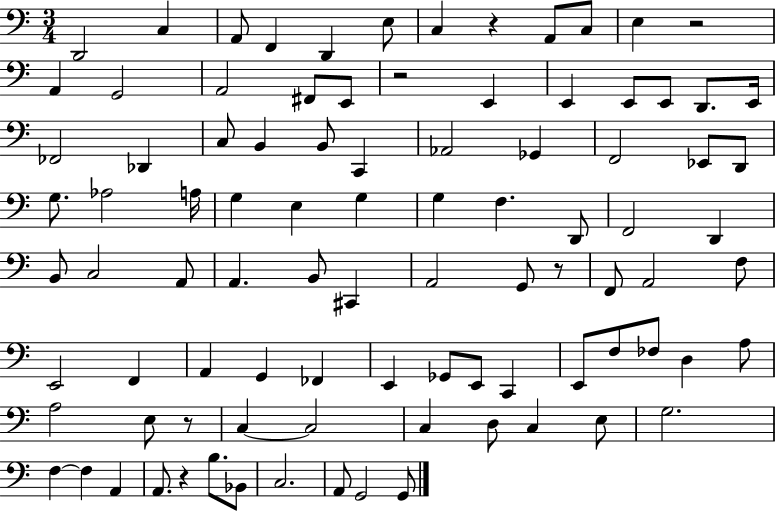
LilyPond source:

{
  \clef bass
  \numericTimeSignature
  \time 3/4
  \key c \major
  d,2 c4 | a,8 f,4 d,4 e8 | c4 r4 a,8 c8 | e4 r2 | \break a,4 g,2 | a,2 fis,8 e,8 | r2 e,4 | e,4 e,8 e,8 d,8. e,16 | \break fes,2 des,4 | c8 b,4 b,8 c,4 | aes,2 ges,4 | f,2 ees,8 d,8 | \break g8. aes2 a16 | g4 e4 g4 | g4 f4. d,8 | f,2 d,4 | \break b,8 c2 a,8 | a,4. b,8 cis,4 | a,2 g,8 r8 | f,8 a,2 f8 | \break e,2 f,4 | a,4 g,4 fes,4 | e,4 ges,8 e,8 c,4 | e,8 f8 fes8 d4 a8 | \break a2 e8 r8 | c4~ c2 | c4 d8 c4 e8 | g2. | \break f4~ f4 a,4 | a,8. r4 b8. bes,8 | c2. | a,8 g,2 g,8 | \break \bar "|."
}